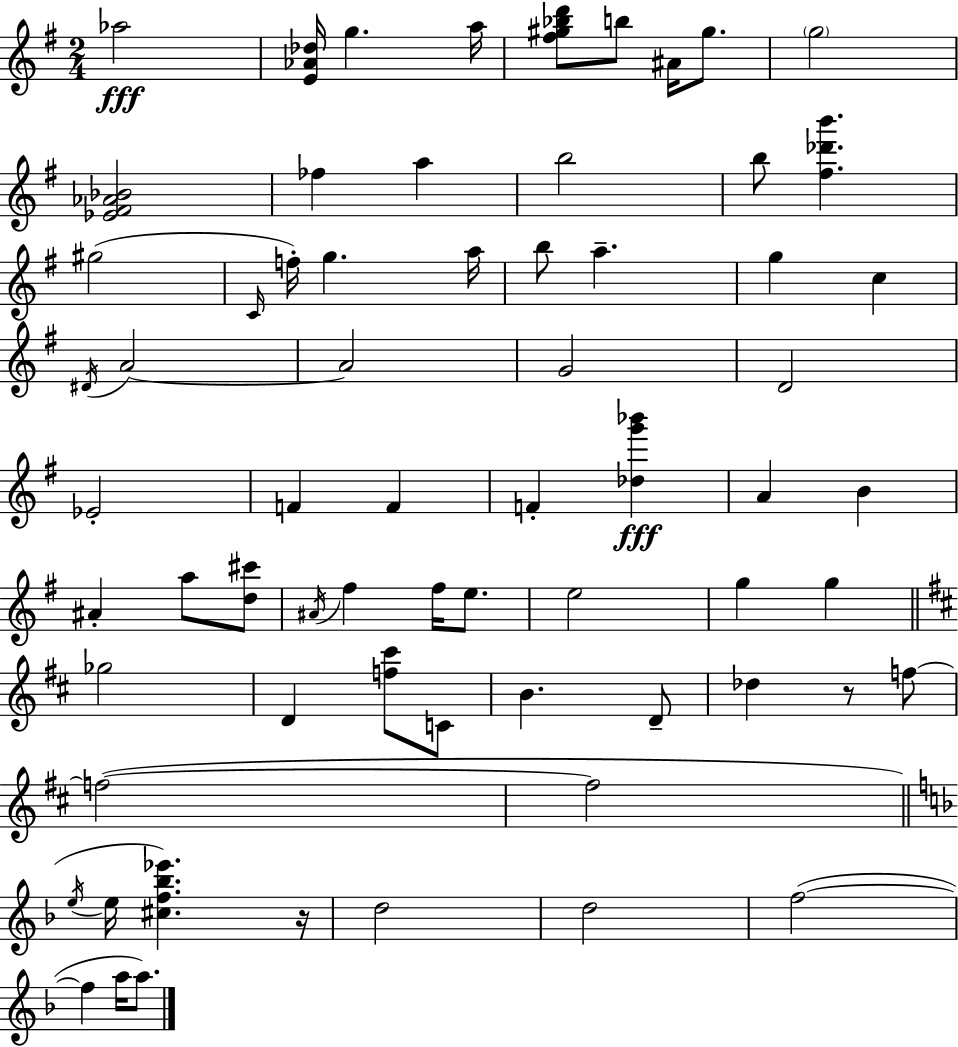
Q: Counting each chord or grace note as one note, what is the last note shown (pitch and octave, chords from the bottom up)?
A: A5